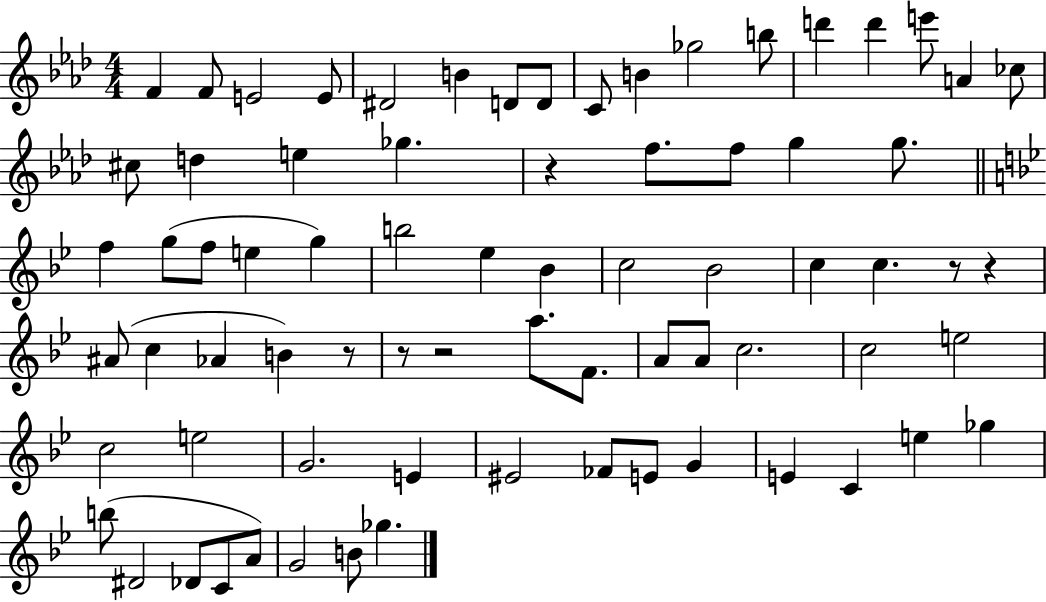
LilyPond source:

{
  \clef treble
  \numericTimeSignature
  \time 4/4
  \key aes \major
  f'4 f'8 e'2 e'8 | dis'2 b'4 d'8 d'8 | c'8 b'4 ges''2 b''8 | d'''4 d'''4 e'''8 a'4 ces''8 | \break cis''8 d''4 e''4 ges''4. | r4 f''8. f''8 g''4 g''8. | \bar "||" \break \key bes \major f''4 g''8( f''8 e''4 g''4) | b''2 ees''4 bes'4 | c''2 bes'2 | c''4 c''4. r8 r4 | \break ais'8( c''4 aes'4 b'4) r8 | r8 r2 a''8. f'8. | a'8 a'8 c''2. | c''2 e''2 | \break c''2 e''2 | g'2. e'4 | eis'2 fes'8 e'8 g'4 | e'4 c'4 e''4 ges''4 | \break b''8( dis'2 des'8 c'8 a'8) | g'2 b'8 ges''4. | \bar "|."
}